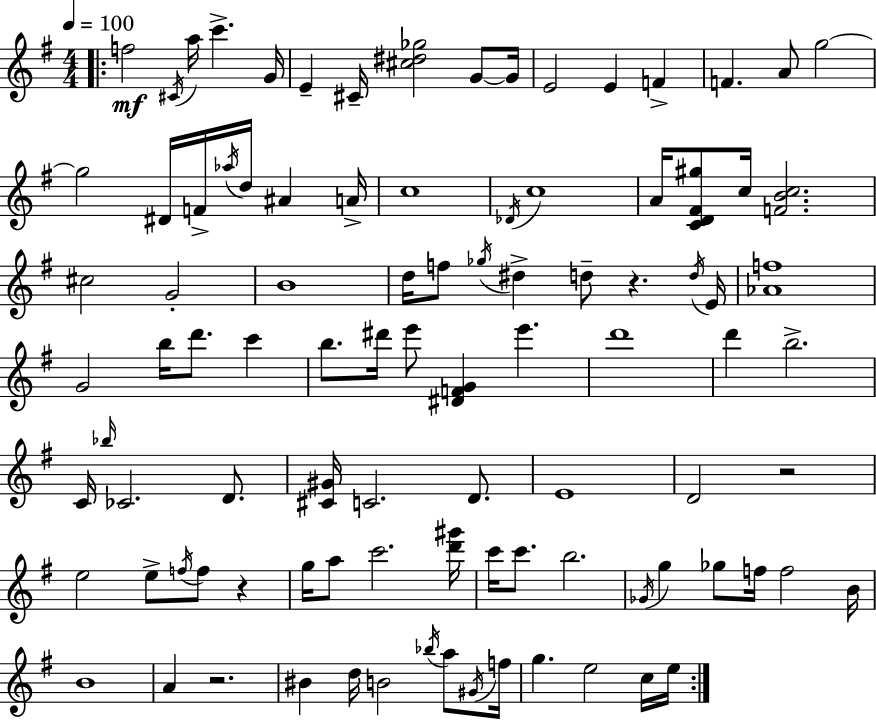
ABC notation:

X:1
T:
M:4/4
L:1/8
Q:1/4=100
K:Em
|: !mf!=f4 {/^C/2} a/2 !accent!=c'3 G/2 | !tenuto!E2 !tenuto!^C/2 [^c^d_g]4 =G- =G/2 | E4 E2 !accent!=F2 | =F3 A g4- |
g4 ^D/2 !accent!=F/2 {/_a/2} =d/2 ^A2 !accent!=A/2 | c8 | {/_D/2} c8 | A/2 [CDF^g] c/2 [=FBc]6 |
^c4 .G4 | B8 | d/2 =f {/_g/2} !accent!^d2 !tenuto!=d z3 {/=d/2} E/2 | [_A=f]8 |
G4 b/2 d'3/2 c'2 | b3/2 ^d'/2 e' [^D=FG]2 e'3 | d'8 | d'2 !accent!b6 |
C/2 {_b/2} _C6 D3/2 | [^C^G]/2 =C6 D3/2 | E8 | D4 z4 |
e4 !accent!e {/=f/2} =f z2 | g/2 a c'6 [d'^g']/2 | c'/2 c'3/2 b6 | {/_G/2} =g2 _g =f/2 =f4 B/2 |
B8 | A2 z6 | ^B2 d/2 =B4 {/_b/2} a {/^G/2} =f/2 | g3 e4 c/2 e/2 :|